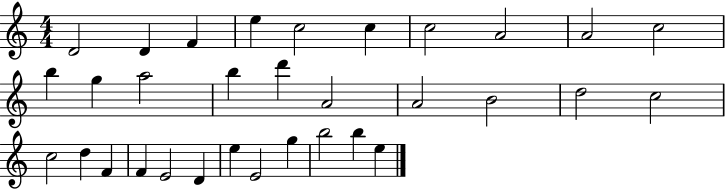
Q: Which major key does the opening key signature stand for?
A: C major